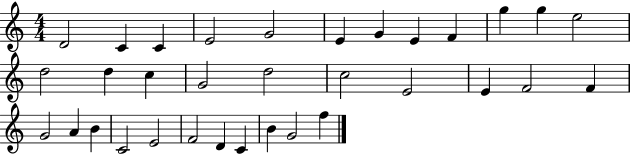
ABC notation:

X:1
T:
M:4/4
L:1/8
K:C
D4 C2 C2 | E4 G4 | E2 G2 E2 F2 | g2 g2 e4 |
d4 d2 c2 | G4 d4 | c4 E4 | E2 F4 F2 |
G4 A2 B2 | C4 E4 | F4 D2 C2 | B2 G4 f2 |]